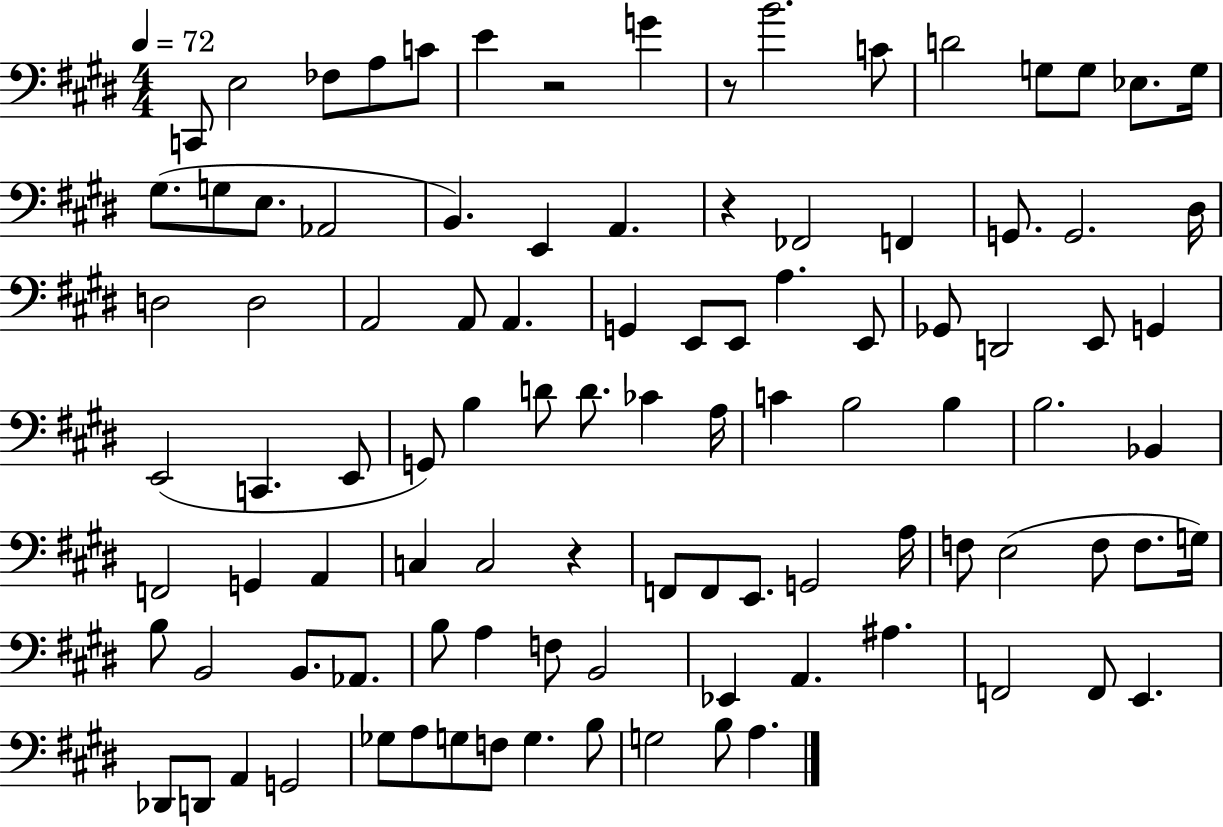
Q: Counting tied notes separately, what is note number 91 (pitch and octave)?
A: F3